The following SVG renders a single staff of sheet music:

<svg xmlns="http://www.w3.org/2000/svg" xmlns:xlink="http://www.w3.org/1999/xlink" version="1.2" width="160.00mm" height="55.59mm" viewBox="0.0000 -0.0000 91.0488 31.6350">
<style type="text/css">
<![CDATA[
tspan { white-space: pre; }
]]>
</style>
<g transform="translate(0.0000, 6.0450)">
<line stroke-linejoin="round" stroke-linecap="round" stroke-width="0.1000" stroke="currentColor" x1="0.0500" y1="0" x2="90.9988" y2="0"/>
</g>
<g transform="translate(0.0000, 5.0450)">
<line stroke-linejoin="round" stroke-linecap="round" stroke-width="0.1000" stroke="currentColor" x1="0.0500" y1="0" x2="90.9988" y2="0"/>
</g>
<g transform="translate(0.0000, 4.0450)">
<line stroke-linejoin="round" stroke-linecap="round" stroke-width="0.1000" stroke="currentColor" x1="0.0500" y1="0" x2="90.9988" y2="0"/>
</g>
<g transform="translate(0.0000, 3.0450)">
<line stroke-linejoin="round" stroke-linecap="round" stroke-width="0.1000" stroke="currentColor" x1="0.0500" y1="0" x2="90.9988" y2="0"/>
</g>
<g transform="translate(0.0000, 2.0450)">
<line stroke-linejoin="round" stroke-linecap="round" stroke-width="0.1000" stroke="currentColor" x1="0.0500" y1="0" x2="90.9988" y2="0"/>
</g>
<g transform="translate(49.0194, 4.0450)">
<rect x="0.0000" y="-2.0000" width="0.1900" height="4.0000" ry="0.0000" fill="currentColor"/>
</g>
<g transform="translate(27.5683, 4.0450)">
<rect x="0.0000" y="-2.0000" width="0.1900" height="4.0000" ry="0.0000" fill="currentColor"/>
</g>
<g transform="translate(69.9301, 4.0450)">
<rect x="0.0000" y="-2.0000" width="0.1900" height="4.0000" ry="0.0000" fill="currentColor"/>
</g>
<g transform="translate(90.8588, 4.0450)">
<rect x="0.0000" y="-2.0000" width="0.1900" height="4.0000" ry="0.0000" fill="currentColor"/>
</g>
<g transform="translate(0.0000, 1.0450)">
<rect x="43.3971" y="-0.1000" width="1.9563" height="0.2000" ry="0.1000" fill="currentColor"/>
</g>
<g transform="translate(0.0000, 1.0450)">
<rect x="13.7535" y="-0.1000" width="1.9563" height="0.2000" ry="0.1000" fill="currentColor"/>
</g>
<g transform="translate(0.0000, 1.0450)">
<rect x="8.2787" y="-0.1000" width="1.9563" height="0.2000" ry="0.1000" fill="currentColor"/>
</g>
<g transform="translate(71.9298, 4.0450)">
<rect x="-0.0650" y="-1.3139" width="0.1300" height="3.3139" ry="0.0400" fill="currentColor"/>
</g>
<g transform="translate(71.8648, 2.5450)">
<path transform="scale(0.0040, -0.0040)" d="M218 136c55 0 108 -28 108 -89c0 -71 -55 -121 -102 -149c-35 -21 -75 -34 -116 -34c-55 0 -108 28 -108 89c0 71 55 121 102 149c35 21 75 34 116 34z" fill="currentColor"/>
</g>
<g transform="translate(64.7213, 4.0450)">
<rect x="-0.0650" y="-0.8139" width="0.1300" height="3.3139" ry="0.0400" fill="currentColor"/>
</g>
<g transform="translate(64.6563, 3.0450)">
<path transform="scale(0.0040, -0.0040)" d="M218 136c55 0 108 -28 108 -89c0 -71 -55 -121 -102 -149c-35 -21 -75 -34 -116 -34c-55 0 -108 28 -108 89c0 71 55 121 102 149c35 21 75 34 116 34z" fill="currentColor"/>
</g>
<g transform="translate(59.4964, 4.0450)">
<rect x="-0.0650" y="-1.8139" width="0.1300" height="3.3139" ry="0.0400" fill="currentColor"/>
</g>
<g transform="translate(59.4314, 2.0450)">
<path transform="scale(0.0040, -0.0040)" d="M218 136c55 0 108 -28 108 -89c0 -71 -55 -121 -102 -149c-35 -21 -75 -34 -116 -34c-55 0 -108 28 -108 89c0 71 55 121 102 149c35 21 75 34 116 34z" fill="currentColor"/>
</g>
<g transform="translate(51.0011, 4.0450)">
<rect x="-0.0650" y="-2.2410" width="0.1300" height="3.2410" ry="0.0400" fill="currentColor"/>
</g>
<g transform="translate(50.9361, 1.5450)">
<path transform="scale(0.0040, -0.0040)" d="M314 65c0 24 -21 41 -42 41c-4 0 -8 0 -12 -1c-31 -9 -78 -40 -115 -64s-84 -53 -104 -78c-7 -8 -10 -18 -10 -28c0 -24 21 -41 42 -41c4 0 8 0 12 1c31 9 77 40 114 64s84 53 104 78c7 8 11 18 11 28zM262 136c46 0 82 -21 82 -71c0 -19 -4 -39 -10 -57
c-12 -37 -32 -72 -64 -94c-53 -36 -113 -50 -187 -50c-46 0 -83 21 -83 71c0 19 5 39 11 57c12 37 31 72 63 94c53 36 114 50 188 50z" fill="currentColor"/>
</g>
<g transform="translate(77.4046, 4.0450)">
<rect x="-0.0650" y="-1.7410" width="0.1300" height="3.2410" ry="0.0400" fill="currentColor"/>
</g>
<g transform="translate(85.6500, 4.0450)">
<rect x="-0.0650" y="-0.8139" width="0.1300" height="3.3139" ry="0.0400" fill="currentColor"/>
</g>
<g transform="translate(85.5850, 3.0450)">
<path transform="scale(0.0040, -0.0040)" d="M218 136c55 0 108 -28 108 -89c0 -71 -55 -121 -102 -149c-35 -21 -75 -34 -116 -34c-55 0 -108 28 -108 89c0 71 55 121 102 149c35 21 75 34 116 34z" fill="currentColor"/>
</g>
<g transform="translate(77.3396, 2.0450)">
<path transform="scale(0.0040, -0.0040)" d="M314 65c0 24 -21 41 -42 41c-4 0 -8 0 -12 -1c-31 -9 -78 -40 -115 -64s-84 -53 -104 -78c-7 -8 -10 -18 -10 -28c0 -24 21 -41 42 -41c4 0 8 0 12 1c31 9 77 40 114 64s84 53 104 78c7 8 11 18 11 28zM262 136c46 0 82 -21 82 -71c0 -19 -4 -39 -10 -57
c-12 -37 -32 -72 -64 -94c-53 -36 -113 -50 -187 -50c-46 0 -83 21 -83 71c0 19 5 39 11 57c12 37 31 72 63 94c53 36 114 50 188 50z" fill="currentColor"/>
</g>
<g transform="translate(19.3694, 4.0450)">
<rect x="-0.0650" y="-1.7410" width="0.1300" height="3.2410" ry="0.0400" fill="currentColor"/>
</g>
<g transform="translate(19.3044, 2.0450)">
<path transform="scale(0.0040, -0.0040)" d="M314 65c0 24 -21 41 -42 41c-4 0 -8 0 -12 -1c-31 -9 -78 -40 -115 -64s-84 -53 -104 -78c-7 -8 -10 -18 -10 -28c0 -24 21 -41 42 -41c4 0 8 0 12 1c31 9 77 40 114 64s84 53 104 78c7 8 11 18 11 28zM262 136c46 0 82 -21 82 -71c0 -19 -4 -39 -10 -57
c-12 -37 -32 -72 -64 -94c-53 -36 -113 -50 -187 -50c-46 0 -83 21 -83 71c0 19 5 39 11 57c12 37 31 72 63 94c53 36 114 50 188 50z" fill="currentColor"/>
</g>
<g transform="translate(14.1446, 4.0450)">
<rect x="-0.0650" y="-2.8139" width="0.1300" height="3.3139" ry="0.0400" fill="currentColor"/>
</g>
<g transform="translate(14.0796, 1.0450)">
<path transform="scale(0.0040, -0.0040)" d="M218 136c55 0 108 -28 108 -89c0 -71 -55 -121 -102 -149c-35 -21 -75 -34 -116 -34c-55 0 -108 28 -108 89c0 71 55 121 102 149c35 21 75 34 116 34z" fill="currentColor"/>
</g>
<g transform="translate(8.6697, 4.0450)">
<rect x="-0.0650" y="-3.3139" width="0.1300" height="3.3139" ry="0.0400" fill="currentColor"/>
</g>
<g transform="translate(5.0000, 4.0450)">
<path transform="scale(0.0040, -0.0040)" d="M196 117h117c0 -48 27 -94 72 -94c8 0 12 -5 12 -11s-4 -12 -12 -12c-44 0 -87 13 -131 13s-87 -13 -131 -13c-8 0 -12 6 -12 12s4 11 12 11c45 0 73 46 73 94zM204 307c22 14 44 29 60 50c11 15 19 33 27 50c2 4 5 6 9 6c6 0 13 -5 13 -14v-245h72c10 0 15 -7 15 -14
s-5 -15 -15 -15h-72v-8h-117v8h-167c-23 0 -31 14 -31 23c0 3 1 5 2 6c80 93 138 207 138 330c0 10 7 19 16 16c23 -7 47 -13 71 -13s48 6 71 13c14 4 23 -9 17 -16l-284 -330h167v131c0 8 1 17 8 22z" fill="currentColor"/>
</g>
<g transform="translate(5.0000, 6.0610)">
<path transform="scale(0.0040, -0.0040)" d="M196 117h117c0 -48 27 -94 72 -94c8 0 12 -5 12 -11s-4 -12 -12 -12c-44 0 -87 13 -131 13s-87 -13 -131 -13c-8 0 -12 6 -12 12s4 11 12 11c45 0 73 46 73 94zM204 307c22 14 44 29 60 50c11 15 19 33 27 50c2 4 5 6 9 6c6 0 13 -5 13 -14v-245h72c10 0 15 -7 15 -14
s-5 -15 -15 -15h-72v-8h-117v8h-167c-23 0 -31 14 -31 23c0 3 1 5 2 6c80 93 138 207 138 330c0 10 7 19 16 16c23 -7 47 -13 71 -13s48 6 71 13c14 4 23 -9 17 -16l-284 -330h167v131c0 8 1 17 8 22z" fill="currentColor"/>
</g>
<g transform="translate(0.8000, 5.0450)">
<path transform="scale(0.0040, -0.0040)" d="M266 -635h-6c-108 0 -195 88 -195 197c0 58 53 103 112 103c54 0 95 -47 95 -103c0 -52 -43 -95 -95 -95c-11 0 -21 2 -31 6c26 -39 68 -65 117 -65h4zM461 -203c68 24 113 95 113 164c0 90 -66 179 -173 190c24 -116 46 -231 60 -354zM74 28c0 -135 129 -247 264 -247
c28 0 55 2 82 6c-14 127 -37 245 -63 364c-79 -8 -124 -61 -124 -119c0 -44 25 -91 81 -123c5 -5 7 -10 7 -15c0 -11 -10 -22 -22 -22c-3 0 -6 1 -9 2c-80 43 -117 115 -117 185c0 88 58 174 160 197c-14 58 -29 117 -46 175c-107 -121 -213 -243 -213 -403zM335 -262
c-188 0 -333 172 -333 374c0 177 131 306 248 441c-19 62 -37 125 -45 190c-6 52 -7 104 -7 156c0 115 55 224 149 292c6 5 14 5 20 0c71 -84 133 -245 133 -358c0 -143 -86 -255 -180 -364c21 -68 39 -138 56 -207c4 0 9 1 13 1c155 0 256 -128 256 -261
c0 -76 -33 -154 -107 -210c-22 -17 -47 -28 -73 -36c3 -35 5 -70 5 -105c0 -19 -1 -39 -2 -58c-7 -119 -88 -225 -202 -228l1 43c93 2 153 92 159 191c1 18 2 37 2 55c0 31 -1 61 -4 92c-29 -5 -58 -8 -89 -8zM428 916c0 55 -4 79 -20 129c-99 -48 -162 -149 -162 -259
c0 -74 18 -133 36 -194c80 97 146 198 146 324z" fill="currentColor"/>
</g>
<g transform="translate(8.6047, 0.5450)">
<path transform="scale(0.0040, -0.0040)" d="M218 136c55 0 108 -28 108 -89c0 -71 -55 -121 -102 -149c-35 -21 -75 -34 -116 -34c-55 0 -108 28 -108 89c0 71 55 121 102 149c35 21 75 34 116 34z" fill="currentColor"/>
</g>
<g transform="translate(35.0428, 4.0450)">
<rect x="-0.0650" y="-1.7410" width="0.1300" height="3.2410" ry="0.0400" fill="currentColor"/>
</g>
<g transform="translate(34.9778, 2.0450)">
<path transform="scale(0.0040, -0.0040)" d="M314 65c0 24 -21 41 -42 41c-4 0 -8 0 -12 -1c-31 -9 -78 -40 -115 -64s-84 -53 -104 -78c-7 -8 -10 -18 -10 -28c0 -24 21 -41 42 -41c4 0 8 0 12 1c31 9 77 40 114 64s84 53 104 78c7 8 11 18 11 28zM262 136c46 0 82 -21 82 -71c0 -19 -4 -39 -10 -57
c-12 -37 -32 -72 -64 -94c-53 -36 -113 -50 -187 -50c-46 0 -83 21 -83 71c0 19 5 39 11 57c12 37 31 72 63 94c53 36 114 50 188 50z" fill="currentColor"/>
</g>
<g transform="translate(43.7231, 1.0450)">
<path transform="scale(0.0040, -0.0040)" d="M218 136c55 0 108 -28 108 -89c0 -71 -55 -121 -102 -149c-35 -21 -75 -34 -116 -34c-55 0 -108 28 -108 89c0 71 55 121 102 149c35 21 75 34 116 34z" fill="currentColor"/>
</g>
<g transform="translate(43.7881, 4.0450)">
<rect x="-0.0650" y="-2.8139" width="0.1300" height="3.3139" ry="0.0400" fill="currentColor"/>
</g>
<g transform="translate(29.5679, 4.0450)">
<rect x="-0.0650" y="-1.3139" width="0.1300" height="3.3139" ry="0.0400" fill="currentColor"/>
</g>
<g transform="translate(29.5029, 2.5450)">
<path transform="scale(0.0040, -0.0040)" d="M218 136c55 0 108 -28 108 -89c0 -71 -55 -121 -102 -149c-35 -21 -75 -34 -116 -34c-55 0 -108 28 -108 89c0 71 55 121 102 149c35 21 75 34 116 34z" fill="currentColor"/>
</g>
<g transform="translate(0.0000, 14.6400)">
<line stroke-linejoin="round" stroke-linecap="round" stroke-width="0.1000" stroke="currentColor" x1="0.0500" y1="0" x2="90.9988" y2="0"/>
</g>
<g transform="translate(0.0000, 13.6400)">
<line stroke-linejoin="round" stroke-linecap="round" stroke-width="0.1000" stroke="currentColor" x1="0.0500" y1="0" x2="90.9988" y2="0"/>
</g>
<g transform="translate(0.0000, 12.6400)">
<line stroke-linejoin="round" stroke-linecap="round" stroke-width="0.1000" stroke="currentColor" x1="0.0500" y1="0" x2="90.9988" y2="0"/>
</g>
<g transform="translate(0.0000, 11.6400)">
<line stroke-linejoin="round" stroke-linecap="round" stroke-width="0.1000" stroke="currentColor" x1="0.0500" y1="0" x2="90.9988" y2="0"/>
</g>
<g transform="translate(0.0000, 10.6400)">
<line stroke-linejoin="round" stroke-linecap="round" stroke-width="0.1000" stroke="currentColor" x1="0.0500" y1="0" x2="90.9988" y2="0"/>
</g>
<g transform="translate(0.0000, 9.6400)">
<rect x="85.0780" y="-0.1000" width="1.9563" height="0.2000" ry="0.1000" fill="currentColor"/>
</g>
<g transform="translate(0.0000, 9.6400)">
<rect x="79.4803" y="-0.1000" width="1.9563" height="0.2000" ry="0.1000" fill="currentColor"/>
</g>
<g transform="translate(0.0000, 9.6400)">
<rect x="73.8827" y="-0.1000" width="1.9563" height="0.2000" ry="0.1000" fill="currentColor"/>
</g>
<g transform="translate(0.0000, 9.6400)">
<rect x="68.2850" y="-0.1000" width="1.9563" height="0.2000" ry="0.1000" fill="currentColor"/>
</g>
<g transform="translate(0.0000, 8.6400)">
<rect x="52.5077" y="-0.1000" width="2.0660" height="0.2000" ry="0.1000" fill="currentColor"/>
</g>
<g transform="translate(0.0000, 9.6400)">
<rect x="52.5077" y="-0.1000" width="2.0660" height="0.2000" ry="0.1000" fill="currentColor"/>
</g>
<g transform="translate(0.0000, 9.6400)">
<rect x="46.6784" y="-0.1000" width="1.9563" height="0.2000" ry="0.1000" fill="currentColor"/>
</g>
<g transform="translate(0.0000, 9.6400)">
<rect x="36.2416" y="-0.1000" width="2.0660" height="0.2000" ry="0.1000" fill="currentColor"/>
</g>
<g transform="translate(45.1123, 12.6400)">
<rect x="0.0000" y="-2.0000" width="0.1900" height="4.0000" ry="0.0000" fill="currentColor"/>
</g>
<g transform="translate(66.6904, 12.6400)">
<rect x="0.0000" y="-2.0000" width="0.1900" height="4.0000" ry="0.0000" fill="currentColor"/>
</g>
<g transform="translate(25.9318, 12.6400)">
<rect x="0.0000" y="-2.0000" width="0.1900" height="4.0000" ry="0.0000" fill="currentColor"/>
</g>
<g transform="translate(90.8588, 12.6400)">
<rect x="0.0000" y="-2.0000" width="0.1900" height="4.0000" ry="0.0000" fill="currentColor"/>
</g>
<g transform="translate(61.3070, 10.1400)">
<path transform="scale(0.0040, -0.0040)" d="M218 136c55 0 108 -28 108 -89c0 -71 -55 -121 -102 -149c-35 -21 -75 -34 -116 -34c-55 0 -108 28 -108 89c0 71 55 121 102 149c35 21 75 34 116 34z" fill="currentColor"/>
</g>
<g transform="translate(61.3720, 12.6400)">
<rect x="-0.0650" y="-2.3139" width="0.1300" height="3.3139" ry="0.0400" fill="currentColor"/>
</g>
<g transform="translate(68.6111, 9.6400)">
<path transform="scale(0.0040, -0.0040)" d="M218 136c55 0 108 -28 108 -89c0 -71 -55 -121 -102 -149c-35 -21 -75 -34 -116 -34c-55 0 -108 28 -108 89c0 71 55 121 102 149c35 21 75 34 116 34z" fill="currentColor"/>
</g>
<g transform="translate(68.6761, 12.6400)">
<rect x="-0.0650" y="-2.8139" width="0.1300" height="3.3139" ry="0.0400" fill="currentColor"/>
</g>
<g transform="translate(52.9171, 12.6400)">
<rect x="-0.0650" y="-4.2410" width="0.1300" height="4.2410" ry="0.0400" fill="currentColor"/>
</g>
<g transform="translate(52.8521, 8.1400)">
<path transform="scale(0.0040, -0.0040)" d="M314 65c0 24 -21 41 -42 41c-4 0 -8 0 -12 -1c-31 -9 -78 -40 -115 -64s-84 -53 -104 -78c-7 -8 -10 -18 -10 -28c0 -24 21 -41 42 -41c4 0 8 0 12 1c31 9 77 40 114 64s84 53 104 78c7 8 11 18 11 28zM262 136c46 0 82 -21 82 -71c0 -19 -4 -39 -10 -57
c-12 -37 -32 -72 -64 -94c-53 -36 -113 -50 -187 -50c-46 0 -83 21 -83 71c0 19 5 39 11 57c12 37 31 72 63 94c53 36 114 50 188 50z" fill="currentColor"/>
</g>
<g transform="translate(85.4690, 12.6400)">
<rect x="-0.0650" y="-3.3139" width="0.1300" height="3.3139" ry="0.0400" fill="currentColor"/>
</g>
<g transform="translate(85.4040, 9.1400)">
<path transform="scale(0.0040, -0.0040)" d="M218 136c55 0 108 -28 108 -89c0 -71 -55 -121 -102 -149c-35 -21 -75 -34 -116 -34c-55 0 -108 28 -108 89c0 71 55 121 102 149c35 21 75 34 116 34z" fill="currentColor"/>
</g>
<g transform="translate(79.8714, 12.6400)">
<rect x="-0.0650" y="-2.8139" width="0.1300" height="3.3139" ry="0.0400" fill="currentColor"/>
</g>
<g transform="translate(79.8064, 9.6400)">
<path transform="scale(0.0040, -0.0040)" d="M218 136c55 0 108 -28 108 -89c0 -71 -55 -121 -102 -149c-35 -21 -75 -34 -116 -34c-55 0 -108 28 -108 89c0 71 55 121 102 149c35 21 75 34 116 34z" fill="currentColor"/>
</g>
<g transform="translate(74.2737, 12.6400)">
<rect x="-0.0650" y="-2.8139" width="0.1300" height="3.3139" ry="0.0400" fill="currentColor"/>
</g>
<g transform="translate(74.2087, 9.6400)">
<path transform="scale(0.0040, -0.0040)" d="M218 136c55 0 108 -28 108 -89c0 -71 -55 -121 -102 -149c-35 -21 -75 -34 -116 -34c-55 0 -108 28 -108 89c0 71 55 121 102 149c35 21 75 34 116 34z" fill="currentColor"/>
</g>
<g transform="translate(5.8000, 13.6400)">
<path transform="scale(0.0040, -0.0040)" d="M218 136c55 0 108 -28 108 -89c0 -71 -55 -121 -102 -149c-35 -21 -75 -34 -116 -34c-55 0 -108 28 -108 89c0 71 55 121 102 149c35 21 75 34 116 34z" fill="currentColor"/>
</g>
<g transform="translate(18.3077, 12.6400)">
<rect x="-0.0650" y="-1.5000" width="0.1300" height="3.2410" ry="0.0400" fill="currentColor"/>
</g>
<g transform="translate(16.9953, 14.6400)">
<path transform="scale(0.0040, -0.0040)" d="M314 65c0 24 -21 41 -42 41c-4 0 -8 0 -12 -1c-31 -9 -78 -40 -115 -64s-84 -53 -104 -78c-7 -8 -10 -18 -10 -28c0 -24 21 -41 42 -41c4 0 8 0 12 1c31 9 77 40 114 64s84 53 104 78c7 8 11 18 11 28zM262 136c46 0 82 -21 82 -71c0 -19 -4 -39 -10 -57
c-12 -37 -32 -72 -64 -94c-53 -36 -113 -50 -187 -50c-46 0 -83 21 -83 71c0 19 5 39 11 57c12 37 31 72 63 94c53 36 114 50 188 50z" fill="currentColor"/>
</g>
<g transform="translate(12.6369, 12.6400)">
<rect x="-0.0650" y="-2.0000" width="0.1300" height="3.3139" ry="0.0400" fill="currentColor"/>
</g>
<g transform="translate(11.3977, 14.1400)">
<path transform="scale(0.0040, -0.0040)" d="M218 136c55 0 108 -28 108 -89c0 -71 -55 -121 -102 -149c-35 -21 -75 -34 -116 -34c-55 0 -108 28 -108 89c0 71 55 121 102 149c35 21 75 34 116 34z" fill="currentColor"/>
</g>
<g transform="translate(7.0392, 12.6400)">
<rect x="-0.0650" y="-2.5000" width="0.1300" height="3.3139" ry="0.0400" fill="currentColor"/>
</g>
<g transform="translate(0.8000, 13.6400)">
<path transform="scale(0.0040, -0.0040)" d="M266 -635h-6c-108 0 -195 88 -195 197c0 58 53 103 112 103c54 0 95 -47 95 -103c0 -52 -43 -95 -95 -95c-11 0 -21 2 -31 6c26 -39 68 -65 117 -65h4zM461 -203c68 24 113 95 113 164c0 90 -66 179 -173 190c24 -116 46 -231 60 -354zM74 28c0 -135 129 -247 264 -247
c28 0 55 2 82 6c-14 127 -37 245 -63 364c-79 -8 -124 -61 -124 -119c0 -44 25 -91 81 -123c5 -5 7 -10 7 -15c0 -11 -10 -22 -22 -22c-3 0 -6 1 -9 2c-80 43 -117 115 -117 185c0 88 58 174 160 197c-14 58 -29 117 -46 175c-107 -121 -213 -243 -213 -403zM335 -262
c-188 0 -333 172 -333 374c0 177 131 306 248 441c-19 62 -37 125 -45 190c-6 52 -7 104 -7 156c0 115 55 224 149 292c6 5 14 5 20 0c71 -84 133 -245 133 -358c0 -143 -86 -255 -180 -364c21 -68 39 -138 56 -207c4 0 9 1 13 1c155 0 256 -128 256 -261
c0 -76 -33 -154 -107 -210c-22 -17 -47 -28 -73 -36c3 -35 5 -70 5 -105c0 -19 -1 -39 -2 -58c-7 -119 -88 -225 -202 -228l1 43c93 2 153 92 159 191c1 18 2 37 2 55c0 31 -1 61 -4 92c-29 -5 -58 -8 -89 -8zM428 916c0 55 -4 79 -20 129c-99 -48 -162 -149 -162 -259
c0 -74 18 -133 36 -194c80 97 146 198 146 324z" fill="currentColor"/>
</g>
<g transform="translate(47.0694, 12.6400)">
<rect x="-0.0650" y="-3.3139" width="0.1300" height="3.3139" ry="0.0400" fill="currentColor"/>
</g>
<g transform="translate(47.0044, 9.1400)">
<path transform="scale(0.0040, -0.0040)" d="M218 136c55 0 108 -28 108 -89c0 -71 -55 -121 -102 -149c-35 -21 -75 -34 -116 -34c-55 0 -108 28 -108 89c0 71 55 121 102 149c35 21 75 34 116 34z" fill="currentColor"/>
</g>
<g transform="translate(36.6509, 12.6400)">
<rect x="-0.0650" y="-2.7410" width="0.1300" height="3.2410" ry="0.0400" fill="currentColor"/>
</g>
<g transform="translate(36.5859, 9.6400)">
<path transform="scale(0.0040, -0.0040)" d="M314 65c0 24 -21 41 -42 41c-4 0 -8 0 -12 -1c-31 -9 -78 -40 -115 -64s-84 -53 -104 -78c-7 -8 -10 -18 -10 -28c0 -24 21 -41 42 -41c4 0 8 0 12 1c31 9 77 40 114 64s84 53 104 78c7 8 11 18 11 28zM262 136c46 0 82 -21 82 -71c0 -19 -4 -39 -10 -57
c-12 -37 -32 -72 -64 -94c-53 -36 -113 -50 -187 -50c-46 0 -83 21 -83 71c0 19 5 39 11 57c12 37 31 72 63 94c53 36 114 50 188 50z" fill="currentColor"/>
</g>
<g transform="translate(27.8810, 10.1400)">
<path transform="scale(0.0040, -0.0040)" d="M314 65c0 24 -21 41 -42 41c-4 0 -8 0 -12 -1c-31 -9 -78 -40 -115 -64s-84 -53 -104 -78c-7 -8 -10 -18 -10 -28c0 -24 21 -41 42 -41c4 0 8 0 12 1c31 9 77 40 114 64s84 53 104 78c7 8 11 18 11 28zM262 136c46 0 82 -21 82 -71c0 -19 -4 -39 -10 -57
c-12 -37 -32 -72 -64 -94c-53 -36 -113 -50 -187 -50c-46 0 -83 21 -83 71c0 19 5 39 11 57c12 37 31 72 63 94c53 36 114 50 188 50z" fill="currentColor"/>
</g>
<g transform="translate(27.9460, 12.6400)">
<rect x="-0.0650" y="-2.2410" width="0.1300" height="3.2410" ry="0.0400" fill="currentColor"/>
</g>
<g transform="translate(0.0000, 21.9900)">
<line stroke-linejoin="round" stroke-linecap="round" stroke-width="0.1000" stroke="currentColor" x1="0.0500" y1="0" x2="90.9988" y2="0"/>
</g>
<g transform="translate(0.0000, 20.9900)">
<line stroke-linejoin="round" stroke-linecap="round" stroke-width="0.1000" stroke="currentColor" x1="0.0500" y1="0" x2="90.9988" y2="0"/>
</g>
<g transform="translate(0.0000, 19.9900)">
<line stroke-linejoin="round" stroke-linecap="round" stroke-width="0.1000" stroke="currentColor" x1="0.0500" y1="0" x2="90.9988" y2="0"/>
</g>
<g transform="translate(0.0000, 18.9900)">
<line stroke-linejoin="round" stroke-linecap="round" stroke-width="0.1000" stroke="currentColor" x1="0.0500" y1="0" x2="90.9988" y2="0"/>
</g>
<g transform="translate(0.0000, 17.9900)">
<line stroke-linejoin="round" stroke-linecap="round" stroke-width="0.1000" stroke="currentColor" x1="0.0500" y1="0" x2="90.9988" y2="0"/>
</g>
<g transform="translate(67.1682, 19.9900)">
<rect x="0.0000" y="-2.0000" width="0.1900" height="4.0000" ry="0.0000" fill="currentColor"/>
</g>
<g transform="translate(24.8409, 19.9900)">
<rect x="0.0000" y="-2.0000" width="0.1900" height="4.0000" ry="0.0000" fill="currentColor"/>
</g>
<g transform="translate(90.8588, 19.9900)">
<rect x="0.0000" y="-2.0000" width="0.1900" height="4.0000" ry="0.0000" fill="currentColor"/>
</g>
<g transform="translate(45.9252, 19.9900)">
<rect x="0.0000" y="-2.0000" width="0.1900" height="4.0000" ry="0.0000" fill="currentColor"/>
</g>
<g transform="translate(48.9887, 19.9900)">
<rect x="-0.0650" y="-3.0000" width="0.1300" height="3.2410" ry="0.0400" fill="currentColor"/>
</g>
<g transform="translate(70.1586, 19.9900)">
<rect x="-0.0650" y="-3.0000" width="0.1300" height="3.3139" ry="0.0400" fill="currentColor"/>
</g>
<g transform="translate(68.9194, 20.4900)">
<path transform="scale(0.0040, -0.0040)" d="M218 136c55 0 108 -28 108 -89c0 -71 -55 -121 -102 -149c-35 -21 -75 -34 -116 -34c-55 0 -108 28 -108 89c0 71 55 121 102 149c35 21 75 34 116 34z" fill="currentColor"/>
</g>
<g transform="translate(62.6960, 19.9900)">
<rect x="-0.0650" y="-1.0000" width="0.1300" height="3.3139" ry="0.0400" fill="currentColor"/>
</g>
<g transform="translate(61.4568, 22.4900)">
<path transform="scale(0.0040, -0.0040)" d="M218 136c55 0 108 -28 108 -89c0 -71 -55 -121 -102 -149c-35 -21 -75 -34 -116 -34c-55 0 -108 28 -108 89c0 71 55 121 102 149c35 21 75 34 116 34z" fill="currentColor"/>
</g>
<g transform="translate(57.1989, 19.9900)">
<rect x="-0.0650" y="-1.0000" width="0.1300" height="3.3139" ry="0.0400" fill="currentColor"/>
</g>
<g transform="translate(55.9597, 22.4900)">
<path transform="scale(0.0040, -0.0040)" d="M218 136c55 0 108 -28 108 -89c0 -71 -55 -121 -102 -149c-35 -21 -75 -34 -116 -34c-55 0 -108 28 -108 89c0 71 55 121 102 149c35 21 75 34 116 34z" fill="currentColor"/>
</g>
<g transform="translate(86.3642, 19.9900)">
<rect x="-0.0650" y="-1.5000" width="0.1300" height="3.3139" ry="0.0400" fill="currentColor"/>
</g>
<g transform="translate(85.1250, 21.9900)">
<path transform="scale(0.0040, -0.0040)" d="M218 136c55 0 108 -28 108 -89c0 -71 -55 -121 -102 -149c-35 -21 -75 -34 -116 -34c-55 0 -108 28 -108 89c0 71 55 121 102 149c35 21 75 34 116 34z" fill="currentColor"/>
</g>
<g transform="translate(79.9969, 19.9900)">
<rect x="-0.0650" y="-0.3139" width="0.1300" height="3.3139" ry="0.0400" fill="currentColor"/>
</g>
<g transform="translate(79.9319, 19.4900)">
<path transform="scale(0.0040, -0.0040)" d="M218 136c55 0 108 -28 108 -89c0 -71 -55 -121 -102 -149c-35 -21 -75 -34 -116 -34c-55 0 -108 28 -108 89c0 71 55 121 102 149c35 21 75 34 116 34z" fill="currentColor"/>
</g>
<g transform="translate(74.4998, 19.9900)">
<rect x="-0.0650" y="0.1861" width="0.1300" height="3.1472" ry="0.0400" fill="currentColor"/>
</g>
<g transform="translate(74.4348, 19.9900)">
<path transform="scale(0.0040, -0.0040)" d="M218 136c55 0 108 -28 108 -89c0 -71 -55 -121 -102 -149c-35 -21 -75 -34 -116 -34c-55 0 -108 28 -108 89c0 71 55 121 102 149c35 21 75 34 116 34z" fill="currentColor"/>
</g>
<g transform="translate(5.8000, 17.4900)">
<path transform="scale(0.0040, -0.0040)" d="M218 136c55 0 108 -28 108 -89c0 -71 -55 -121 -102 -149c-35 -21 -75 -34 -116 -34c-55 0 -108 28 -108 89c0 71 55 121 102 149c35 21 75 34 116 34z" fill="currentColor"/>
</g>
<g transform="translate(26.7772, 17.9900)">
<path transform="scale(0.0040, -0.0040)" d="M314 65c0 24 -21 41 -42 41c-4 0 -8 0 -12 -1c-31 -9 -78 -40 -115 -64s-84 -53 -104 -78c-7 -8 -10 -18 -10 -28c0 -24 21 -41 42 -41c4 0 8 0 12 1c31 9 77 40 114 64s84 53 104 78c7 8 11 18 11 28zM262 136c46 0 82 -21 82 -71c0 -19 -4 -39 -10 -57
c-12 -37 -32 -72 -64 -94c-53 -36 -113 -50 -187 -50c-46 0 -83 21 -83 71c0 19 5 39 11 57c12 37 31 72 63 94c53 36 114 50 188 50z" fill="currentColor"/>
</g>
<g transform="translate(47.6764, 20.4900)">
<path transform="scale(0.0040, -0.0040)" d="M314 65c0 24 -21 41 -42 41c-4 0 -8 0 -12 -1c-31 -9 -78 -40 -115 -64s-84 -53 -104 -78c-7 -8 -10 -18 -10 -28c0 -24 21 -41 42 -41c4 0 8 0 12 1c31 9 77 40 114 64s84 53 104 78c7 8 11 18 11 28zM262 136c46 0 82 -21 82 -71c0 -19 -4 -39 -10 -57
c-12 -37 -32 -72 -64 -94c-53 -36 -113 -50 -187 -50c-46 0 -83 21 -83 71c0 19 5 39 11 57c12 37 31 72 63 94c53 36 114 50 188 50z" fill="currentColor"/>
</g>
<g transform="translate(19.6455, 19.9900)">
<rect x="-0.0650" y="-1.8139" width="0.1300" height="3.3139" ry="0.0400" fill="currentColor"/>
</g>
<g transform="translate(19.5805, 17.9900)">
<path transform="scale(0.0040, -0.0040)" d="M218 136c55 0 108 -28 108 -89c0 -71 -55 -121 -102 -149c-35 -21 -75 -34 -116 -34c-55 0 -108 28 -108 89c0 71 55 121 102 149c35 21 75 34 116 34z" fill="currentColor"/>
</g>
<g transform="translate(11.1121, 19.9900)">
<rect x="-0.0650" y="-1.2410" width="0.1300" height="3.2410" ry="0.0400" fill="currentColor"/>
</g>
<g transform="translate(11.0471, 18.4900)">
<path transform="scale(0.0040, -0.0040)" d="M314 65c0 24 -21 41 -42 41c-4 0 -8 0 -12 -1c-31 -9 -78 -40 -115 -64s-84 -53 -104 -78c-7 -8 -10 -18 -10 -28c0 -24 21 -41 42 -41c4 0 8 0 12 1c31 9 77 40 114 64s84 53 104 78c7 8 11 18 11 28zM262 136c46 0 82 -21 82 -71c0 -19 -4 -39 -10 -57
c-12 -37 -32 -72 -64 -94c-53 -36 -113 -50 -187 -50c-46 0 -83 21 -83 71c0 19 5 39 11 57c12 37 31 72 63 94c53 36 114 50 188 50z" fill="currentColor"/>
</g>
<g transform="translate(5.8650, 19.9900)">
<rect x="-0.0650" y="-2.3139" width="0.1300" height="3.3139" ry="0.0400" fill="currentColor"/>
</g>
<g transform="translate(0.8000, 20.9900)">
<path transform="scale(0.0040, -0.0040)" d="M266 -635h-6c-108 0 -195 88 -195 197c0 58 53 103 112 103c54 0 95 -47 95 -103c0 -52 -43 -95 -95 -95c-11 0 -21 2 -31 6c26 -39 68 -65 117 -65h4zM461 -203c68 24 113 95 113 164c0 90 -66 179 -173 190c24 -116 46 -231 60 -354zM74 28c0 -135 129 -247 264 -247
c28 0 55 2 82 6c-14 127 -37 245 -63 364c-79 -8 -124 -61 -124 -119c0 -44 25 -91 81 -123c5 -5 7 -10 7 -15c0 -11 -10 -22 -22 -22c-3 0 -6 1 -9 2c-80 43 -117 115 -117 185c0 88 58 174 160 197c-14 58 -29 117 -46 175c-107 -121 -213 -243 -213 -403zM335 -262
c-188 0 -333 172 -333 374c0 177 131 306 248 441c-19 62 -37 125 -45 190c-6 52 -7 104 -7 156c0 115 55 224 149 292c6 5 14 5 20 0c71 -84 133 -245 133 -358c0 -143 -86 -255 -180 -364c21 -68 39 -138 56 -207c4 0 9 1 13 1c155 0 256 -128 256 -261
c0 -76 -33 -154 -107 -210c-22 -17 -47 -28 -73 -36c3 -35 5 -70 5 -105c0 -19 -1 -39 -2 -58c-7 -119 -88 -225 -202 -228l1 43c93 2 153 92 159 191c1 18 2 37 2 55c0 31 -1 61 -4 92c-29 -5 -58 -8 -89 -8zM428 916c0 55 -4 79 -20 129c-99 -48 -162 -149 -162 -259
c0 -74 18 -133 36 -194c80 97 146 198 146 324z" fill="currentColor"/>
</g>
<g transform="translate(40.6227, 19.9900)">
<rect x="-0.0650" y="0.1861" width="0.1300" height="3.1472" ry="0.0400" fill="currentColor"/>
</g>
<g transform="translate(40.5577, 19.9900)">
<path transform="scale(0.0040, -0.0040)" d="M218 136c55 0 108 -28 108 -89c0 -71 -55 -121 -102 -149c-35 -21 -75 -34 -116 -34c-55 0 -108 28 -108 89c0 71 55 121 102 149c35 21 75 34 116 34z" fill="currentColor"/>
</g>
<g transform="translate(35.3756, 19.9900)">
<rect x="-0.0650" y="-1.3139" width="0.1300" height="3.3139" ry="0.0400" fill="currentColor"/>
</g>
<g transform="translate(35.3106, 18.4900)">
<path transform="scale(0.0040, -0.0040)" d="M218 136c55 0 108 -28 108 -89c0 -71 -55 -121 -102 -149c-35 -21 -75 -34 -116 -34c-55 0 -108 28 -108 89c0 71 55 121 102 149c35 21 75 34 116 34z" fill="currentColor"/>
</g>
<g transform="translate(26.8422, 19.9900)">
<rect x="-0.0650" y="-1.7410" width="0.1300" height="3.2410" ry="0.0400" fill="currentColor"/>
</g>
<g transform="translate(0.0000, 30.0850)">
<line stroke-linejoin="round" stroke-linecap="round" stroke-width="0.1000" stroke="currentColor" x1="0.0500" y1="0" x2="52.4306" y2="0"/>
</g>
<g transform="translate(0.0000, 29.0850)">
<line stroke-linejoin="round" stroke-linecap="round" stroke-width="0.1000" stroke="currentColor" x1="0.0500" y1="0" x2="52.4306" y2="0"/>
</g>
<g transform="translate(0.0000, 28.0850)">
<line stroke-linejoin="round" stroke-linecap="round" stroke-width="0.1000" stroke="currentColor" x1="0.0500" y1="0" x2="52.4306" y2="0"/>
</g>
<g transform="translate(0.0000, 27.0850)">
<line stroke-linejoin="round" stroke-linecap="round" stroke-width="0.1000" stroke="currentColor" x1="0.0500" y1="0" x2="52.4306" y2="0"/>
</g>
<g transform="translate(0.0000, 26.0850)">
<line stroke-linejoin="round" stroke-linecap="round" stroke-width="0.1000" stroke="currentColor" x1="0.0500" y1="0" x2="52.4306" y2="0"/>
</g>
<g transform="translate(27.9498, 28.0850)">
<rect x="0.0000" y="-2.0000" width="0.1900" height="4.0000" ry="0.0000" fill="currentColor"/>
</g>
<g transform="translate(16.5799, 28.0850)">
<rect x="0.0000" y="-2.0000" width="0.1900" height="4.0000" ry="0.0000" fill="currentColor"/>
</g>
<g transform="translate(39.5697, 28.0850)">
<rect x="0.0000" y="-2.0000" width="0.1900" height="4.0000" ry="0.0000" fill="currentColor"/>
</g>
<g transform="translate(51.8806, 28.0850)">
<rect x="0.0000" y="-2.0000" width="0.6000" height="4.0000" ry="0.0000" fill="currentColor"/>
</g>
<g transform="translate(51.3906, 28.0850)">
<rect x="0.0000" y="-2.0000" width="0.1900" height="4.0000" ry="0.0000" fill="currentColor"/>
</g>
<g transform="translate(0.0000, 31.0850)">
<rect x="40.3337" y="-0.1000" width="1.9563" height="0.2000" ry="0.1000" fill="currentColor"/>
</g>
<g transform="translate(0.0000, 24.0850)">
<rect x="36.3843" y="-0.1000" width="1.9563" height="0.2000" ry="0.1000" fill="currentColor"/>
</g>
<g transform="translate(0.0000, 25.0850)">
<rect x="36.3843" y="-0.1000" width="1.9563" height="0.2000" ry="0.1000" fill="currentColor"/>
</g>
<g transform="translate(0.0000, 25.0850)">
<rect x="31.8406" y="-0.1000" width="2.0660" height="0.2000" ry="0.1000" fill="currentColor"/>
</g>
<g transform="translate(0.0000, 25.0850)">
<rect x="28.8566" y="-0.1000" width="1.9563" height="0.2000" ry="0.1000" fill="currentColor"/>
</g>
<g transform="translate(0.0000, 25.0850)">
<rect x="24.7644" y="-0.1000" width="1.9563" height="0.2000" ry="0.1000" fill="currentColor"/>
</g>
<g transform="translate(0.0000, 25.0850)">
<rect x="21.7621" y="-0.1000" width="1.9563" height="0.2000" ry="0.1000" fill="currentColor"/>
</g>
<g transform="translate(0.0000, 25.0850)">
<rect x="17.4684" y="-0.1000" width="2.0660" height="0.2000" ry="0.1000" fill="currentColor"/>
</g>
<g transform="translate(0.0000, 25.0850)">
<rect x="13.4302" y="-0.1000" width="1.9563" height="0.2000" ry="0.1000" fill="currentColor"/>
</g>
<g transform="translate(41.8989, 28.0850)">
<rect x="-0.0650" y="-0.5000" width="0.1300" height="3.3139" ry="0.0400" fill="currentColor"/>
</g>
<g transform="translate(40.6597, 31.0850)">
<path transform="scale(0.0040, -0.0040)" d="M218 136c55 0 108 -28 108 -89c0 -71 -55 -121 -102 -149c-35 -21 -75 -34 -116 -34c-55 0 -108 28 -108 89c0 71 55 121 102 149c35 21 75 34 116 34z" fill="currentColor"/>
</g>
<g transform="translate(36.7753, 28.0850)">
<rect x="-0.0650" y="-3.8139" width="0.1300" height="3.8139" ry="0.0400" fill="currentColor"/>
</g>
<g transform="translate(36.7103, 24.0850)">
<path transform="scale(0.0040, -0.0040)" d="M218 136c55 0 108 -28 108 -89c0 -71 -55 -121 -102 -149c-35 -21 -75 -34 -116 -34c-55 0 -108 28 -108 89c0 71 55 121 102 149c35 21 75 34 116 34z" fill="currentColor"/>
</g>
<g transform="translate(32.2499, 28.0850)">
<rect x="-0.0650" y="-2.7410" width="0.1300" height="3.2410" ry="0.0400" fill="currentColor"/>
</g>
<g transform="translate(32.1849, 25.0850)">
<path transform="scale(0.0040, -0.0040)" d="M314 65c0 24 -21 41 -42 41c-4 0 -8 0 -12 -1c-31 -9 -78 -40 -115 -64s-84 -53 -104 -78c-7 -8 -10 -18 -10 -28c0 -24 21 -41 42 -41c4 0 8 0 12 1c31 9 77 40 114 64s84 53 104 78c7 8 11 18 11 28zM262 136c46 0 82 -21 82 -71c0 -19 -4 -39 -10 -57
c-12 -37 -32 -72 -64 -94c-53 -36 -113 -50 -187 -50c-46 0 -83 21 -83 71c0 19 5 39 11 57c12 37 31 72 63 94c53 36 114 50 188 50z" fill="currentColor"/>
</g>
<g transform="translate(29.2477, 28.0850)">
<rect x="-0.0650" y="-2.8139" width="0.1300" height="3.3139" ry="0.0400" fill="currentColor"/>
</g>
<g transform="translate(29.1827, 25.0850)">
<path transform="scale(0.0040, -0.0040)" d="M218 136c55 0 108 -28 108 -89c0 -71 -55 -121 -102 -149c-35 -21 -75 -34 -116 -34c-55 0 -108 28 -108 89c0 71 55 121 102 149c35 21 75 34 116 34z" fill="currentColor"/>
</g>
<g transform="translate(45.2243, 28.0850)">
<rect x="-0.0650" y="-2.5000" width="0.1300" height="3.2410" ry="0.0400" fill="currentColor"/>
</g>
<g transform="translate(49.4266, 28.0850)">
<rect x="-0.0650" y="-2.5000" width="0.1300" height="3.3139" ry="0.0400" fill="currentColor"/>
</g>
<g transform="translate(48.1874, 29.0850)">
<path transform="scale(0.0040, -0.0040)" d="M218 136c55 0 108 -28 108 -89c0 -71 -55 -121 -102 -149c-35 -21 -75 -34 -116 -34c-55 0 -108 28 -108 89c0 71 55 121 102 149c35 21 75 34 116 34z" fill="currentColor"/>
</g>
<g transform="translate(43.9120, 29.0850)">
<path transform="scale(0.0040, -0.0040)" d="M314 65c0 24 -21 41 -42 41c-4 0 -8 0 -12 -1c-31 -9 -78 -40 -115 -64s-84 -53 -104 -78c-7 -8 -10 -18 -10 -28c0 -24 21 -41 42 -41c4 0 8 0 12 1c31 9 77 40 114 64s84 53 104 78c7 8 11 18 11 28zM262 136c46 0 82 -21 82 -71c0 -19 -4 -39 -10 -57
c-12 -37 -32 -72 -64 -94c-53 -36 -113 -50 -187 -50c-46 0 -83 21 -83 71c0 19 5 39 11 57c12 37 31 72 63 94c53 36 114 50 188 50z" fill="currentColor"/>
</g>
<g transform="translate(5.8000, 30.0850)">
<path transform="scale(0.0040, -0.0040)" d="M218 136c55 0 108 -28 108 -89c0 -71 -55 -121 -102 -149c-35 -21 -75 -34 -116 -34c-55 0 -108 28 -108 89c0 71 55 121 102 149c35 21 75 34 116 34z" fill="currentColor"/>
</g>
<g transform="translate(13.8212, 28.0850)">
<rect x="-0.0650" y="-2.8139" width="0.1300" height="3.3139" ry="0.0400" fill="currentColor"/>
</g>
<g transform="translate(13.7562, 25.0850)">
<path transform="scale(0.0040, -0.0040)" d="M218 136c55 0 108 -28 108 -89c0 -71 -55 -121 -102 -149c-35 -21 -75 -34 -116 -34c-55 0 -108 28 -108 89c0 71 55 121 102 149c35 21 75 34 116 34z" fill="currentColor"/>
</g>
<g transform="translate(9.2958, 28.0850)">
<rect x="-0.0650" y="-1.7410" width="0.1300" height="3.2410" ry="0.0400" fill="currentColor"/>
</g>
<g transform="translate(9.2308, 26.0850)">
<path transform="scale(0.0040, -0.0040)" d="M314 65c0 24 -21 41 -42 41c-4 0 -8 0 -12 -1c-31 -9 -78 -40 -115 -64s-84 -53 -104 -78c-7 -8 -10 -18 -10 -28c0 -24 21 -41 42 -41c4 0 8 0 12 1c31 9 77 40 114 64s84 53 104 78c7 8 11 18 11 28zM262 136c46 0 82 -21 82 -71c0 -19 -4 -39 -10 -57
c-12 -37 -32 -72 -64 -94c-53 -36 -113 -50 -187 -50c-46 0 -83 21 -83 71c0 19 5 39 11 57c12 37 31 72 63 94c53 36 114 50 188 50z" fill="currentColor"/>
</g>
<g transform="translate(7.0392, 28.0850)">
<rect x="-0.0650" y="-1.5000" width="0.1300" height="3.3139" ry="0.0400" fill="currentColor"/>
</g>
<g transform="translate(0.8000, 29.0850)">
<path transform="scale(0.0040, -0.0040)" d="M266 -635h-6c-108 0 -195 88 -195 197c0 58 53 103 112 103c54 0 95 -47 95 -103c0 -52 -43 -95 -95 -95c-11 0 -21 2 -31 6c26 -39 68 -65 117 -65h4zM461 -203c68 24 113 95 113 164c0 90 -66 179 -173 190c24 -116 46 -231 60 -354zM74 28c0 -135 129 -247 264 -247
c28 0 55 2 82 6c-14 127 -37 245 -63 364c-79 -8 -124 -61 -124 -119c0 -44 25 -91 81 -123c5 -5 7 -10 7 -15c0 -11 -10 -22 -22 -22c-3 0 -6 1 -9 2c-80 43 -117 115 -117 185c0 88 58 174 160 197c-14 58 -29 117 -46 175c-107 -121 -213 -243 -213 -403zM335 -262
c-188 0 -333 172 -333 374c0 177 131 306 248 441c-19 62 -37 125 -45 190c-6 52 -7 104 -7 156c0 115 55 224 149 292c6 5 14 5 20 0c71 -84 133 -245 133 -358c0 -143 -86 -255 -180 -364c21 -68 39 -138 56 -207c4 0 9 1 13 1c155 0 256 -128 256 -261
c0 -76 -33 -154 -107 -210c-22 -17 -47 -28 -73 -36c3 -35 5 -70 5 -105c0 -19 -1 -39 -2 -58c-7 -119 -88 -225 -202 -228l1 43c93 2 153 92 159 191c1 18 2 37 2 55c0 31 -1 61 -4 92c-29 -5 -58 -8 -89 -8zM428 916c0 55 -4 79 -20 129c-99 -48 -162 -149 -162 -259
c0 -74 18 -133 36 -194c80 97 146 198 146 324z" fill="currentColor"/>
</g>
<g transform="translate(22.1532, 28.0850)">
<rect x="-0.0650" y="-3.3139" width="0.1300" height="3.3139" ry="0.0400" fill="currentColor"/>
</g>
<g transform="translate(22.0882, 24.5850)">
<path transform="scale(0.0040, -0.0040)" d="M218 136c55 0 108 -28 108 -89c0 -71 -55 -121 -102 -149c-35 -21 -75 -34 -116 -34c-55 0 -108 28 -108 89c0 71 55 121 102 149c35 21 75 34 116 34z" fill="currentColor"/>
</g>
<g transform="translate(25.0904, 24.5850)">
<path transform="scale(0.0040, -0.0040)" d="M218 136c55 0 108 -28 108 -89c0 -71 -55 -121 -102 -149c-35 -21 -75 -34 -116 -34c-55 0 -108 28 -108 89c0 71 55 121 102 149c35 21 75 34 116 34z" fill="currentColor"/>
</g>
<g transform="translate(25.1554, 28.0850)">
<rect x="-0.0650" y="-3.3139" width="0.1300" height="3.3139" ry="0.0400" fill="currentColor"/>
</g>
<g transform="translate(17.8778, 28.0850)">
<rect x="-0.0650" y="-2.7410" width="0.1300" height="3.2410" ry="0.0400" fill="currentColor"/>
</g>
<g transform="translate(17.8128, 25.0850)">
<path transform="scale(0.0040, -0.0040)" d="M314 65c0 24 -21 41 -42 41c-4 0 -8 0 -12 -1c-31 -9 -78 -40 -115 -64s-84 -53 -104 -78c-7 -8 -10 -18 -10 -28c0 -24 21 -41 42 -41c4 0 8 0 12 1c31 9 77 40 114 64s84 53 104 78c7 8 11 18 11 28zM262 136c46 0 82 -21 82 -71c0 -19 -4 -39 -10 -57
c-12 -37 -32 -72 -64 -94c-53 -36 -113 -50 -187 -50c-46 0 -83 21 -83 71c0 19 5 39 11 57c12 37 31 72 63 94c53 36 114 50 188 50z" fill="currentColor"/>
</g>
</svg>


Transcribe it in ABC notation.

X:1
T:
M:4/4
L:1/8
K:C
b2 a2 f4 | e2 f4 a2 | g4 f2 d2 | e2 f4 d2 |
G2 F2 E4 | g4 a4 | b2 d'4 g2 | a2 a2 a2 b2 |
g2 e4 f2 | f4 e2 B2 | A4 D2 D2 | A2 B2 c2 E2 |
E2 f4 a2 | a4 b2 b2 | a2 a4 c'2 | C2 G4 G2 |]